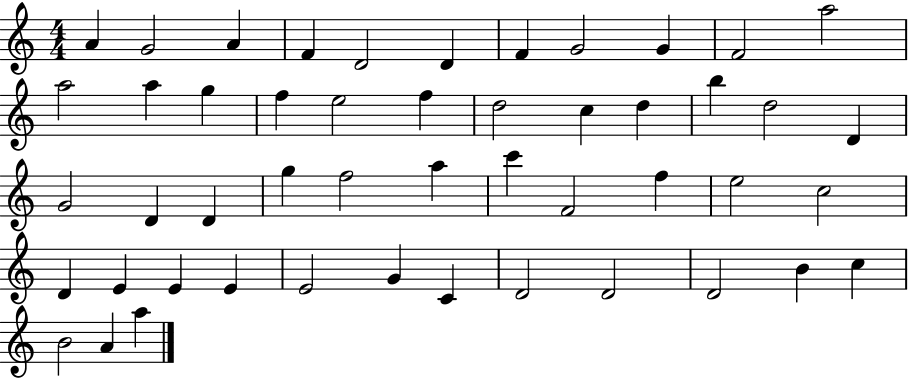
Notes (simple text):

A4/q G4/h A4/q F4/q D4/h D4/q F4/q G4/h G4/q F4/h A5/h A5/h A5/q G5/q F5/q E5/h F5/q D5/h C5/q D5/q B5/q D5/h D4/q G4/h D4/q D4/q G5/q F5/h A5/q C6/q F4/h F5/q E5/h C5/h D4/q E4/q E4/q E4/q E4/h G4/q C4/q D4/h D4/h D4/h B4/q C5/q B4/h A4/q A5/q